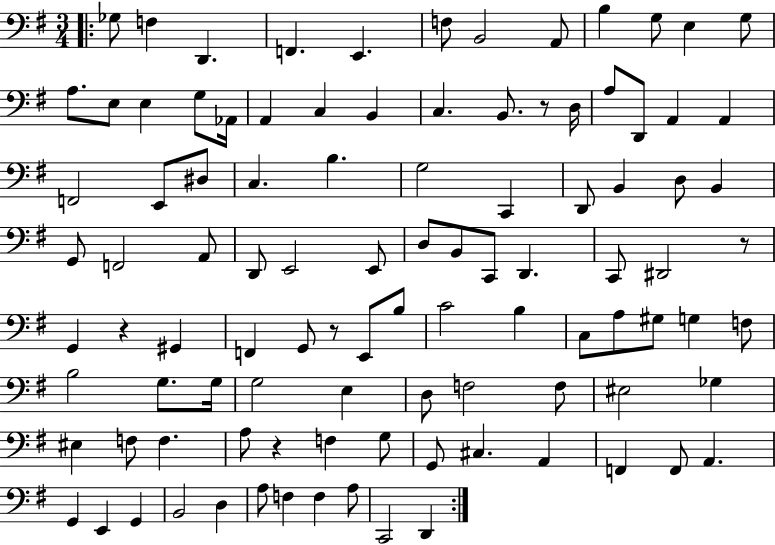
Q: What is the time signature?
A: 3/4